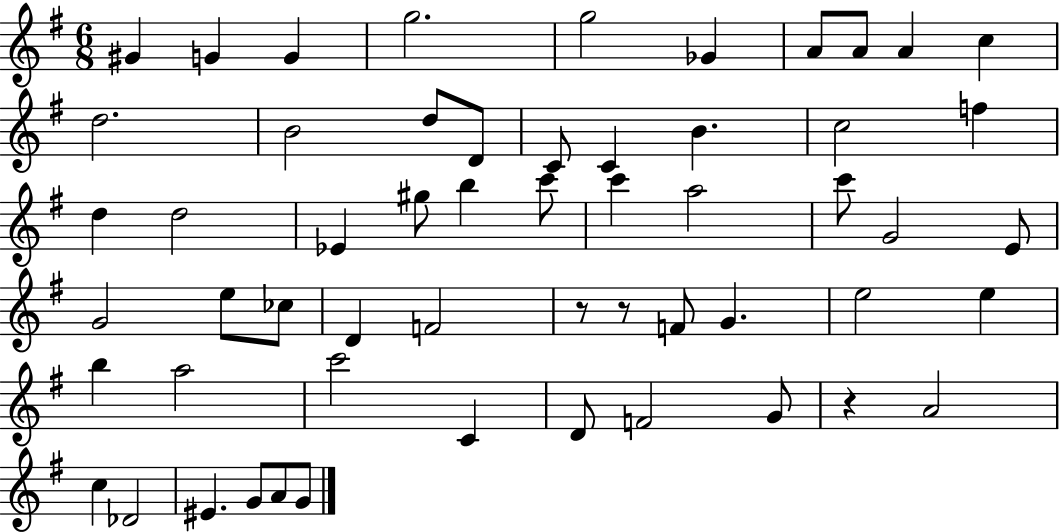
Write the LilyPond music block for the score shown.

{
  \clef treble
  \numericTimeSignature
  \time 6/8
  \key g \major
  gis'4 g'4 g'4 | g''2. | g''2 ges'4 | a'8 a'8 a'4 c''4 | \break d''2. | b'2 d''8 d'8 | c'8 c'4 b'4. | c''2 f''4 | \break d''4 d''2 | ees'4 gis''8 b''4 c'''8 | c'''4 a''2 | c'''8 g'2 e'8 | \break g'2 e''8 ces''8 | d'4 f'2 | r8 r8 f'8 g'4. | e''2 e''4 | \break b''4 a''2 | c'''2 c'4 | d'8 f'2 g'8 | r4 a'2 | \break c''4 des'2 | eis'4. g'8 a'8 g'8 | \bar "|."
}